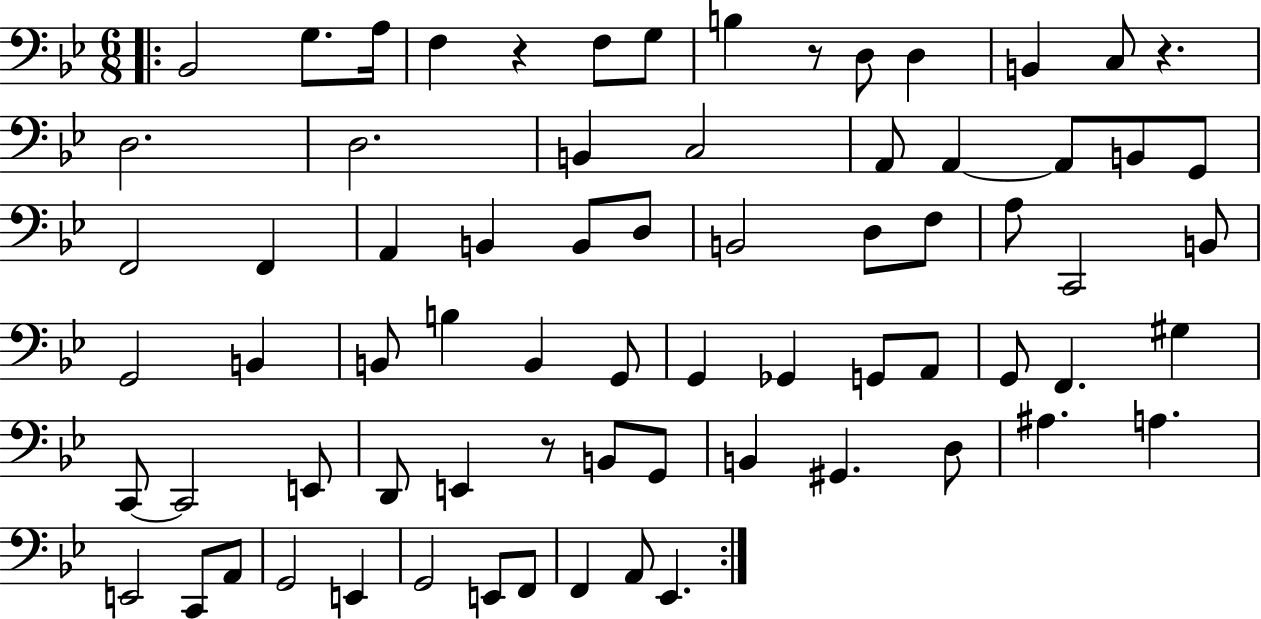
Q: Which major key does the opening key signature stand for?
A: Bb major